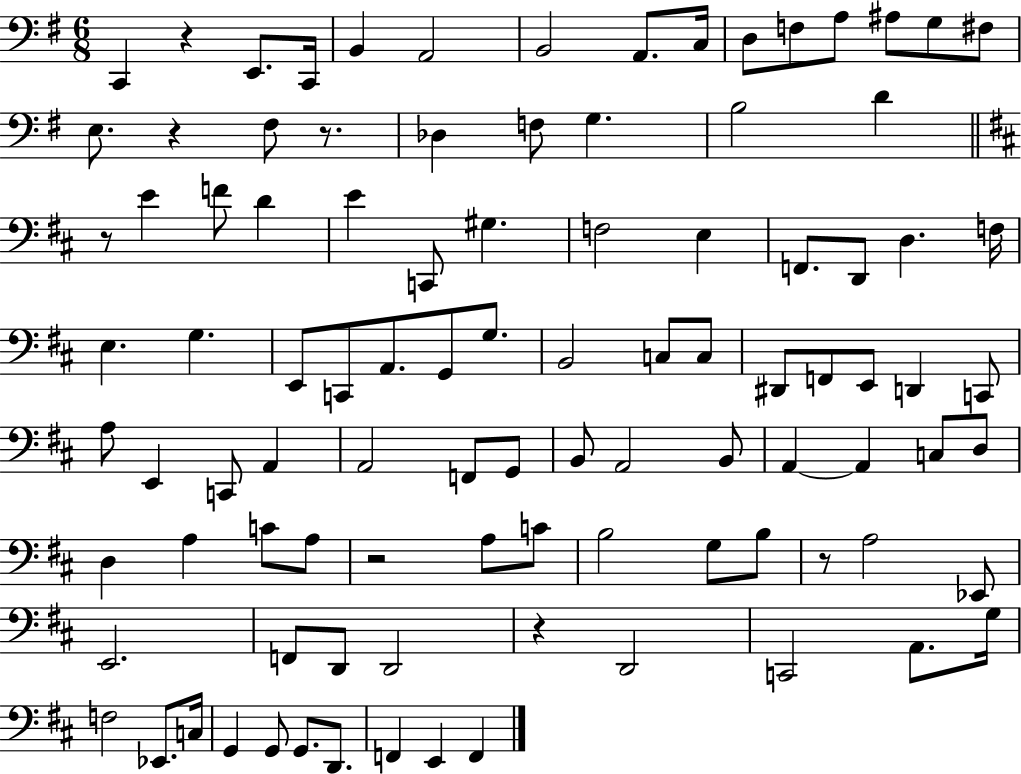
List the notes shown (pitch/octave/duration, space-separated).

C2/q R/q E2/e. C2/s B2/q A2/h B2/h A2/e. C3/s D3/e F3/e A3/e A#3/e G3/e F#3/e E3/e. R/q F#3/e R/e. Db3/q F3/e G3/q. B3/h D4/q R/e E4/q F4/e D4/q E4/q C2/e G#3/q. F3/h E3/q F2/e. D2/e D3/q. F3/s E3/q. G3/q. E2/e C2/e A2/e. G2/e G3/e. B2/h C3/e C3/e D#2/e F2/e E2/e D2/q C2/e A3/e E2/q C2/e A2/q A2/h F2/e G2/e B2/e A2/h B2/e A2/q A2/q C3/e D3/e D3/q A3/q C4/e A3/e R/h A3/e C4/e B3/h G3/e B3/e R/e A3/h Eb2/e E2/h. F2/e D2/e D2/h R/q D2/h C2/h A2/e. G3/s F3/h Eb2/e. C3/s G2/q G2/e G2/e. D2/e. F2/q E2/q F2/q